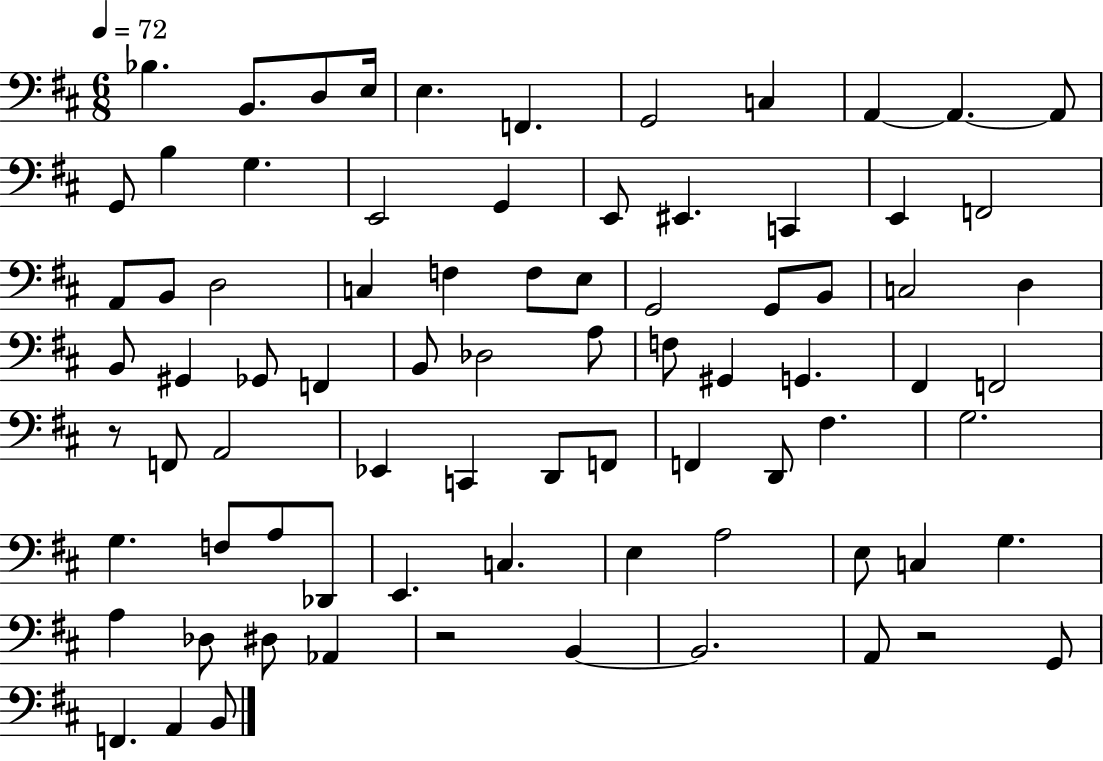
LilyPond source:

{
  \clef bass
  \numericTimeSignature
  \time 6/8
  \key d \major
  \tempo 4 = 72
  bes4. b,8. d8 e16 | e4. f,4. | g,2 c4 | a,4~ a,4.~ a,8 | \break g,8 b4 g4. | e,2 g,4 | e,8 eis,4. c,4 | e,4 f,2 | \break a,8 b,8 d2 | c4 f4 f8 e8 | g,2 g,8 b,8 | c2 d4 | \break b,8 gis,4 ges,8 f,4 | b,8 des2 a8 | f8 gis,4 g,4. | fis,4 f,2 | \break r8 f,8 a,2 | ees,4 c,4 d,8 f,8 | f,4 d,8 fis4. | g2. | \break g4. f8 a8 des,8 | e,4. c4. | e4 a2 | e8 c4 g4. | \break a4 des8 dis8 aes,4 | r2 b,4~ | b,2. | a,8 r2 g,8 | \break f,4. a,4 b,8 | \bar "|."
}